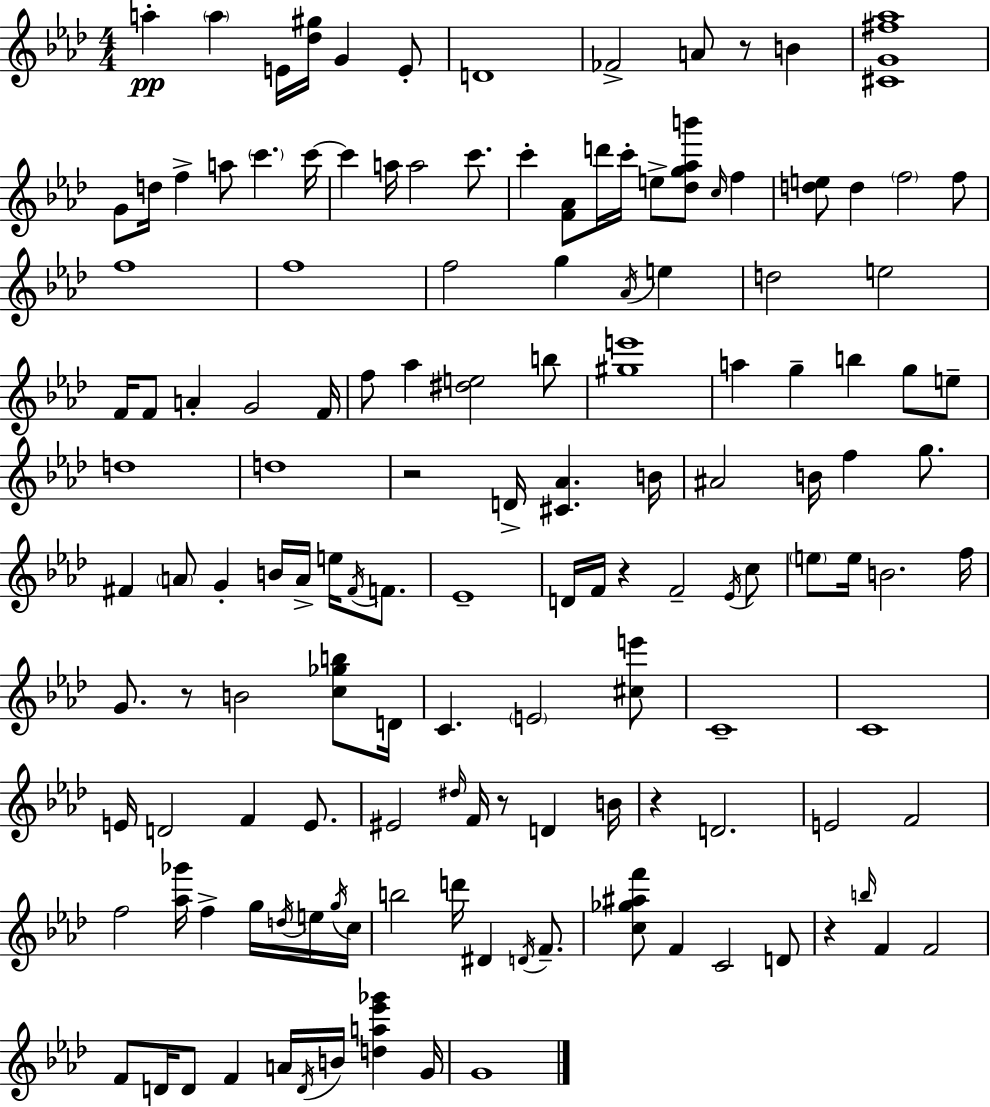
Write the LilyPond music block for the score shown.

{
  \clef treble
  \numericTimeSignature
  \time 4/4
  \key f \minor
  a''4-.\pp \parenthesize a''4 e'16 <des'' gis''>16 g'4 e'8-. | d'1 | fes'2-> a'8 r8 b'4 | <cis' g' fis'' aes''>1 | \break g'8 d''16 f''4-> a''8 \parenthesize c'''4. c'''16~ | c'''4 a''16 a''2 c'''8. | c'''4-. <f' aes'>8 d'''16 c'''16-. e''8-> <des'' g'' aes'' b'''>8 \grace { c''16 } f''4 | <d'' e''>8 d''4 \parenthesize f''2 f''8 | \break f''1 | f''1 | f''2 g''4 \acciaccatura { aes'16 } e''4 | d''2 e''2 | \break f'16 f'8 a'4-. g'2 f'16 | f''8 aes''4 <dis'' e''>2 b''8 | <gis'' e'''>1 | a''4 g''4-- b''4 g''8 e''8-- | \break d''1 | d''1 | r2 d'16-> <cis' aes'>4. b'16 | ais'2 b'16 f''4 g''8. | \break fis'4 \parenthesize a'8 g'4-. b'16 a'16-> e''16 \acciaccatura { fis'16 } f'8. | ees'1-- | d'16 f'16 r4 f'2-- \acciaccatura { ees'16 } c''8 | \parenthesize e''8 e''16 b'2. f''16 | \break g'8. r8 b'2 <c'' ges'' b''>8 d'16 | c'4. \parenthesize e'2 <cis'' e'''>8 | c'1-- | c'1 | \break e'16 d'2 f'4 e'8. | eis'2 \grace { dis''16 } f'16 r8 d'4 b'16 | r4 d'2. | e'2 f'2 | \break f''2 <aes'' ges'''>16 f''4-> g''16 \acciaccatura { d''16 } e''16 \acciaccatura { g''16 } c''16 | b''2 d'''16 dis'4 \acciaccatura { d'16 } f'8.-- | <c'' ges'' ais'' f'''>8 f'4 c'2 d'8 | r4 \grace { b''16 } f'4 f'2 | \break f'8 d'16 d'8 f'4 a'16 \acciaccatura { d'16 } b'16 <d'' a'' ees''' ges'''>4 g'16 | g'1 | \bar "|."
}